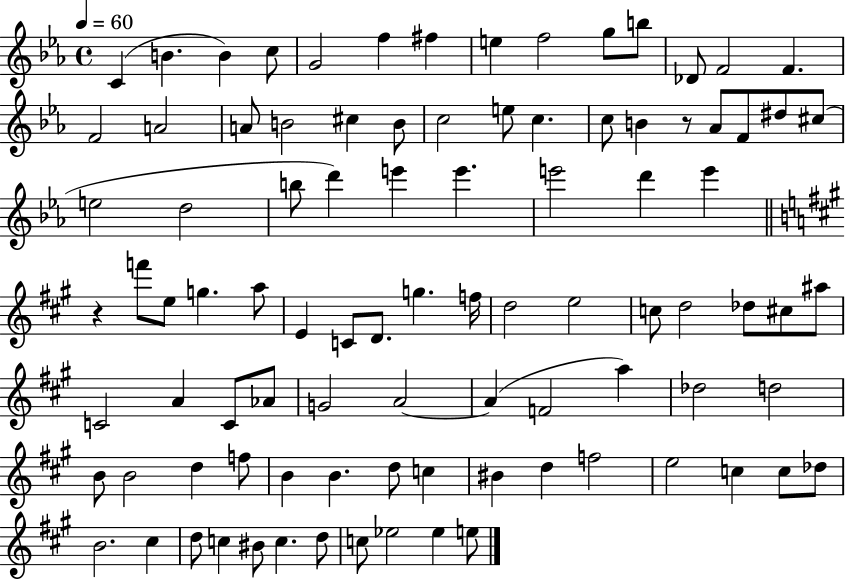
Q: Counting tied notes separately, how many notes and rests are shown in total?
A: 93